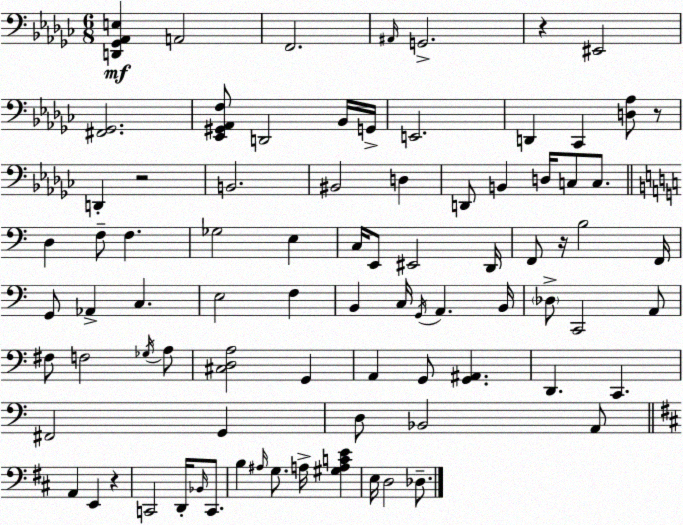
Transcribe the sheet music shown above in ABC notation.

X:1
T:
M:6/8
L:1/8
K:Ebm clef=bass
!mf![=D,,G,,A,,=E,]2 =A,,4 | F,,6 | {^A,,/2} !accent!=G,,6 | z2 ^E,,4 |
[^F,,G,,]6 | [E,,^G,,A,,F,] =D,,4 B,,/2 !accent!=G,,/2 | =E,,6 | =D,,2 C,,2 [=D,A,] z |
.=D,,2 z4 | =B,,6 | ^B,,4 =D,2 | =D,, =B,,2 =D,/2 =C, =C,3/2 ||
K:C clef=bass
D,2 !tenuto!F, F,3 | _G,4 E,2 | C,/2 E,, ^E,,4 D,,/2 | F,, z/2 B,4 F,,/2 |
G,, !accent!_A,,2 C,3 | E,4 F,2 | B,,2 C,/2 {/G,,/2} A,,3 B,,/2 | !accent!_D, C,,4 A,, |
^F, =F,4 {/_G,/2} A, | [^C,D,A,]4 G,,2 | A,,2 G,, [G,,^A,,]3 | D,,3 C,,3 |
^F,,4 G,,2 | D, _B,,4 A,, ||
K:D clef=bass
A,,2 E,,2 z2 | =C,,4 .D,,/2 {_B,,/2} =C,,3/2 | B,2 {^A,/2} G,3/2 !accent!=A,/2 [^G,=A,=CE]2 | E,/2 D,4 !tenuto!_D,3/2 |]